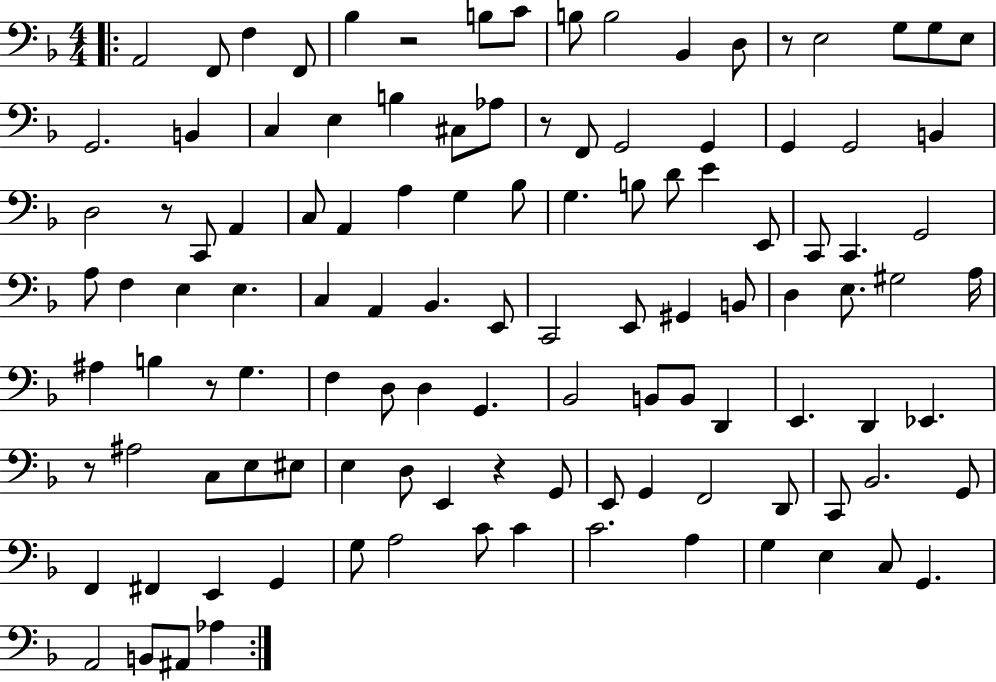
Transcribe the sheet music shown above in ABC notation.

X:1
T:
M:4/4
L:1/8
K:F clef=bass
|: A,,4 F,, F,2 F,, | B,2 z4 =B, C | =B, =B,4 _B,,2 D, | z E,4 G, G, E, |
G,,6 =B,,2 | C,2 E,2 =B,2 ^C, _A, | z F,, G,,4 G,,2 | G,,2 G,,4 =B,,2 |
D,4 z C,, A,,2 | C, A,,2 A,2 G,2 B, | G,3 =B, D E2 E,, | C,, C,,3 G,,4 |
A, F,2 E,2 E,3 | C,2 A,,2 B,,3 E,, | C,,4 E,, ^G,,2 =B,, | D,2 E,3/2 ^G,4 A,/2 |
^A,2 =B,2 z G,3 | F,2 D, D,2 G,,3 | B,,4 =B,, =B,, D,,2 | E,,3 D,,2 _E,,3 |
z ^A,4 C, E, ^E, | E,2 D, E,,2 z2 G,, | E,, G,,2 F,,4 D,, | C,, B,,6 G,, |
F,,2 ^F,,2 E,,2 G,,2 | G, A,4 C C2 | C6 A,2 | G,2 E,2 C, G,,3 |
A,,4 =B,, ^A,, _A,2 :|